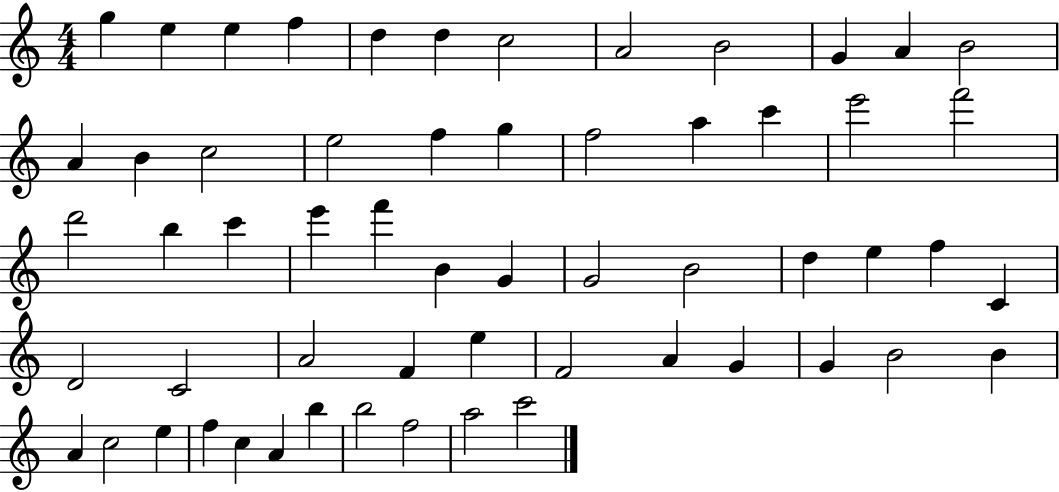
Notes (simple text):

G5/q E5/q E5/q F5/q D5/q D5/q C5/h A4/h B4/h G4/q A4/q B4/h A4/q B4/q C5/h E5/h F5/q G5/q F5/h A5/q C6/q E6/h F6/h D6/h B5/q C6/q E6/q F6/q B4/q G4/q G4/h B4/h D5/q E5/q F5/q C4/q D4/h C4/h A4/h F4/q E5/q F4/h A4/q G4/q G4/q B4/h B4/q A4/q C5/h E5/q F5/q C5/q A4/q B5/q B5/h F5/h A5/h C6/h